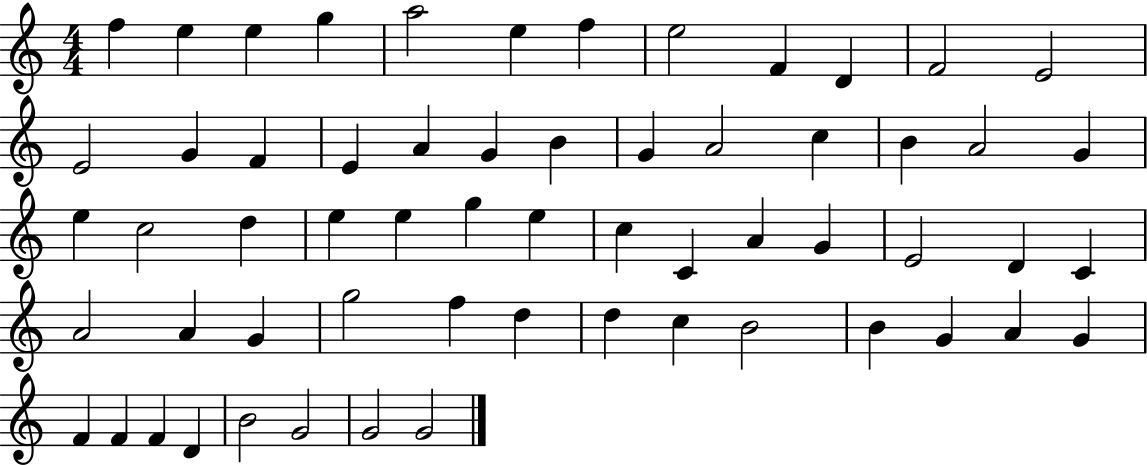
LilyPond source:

{
  \clef treble
  \numericTimeSignature
  \time 4/4
  \key c \major
  f''4 e''4 e''4 g''4 | a''2 e''4 f''4 | e''2 f'4 d'4 | f'2 e'2 | \break e'2 g'4 f'4 | e'4 a'4 g'4 b'4 | g'4 a'2 c''4 | b'4 a'2 g'4 | \break e''4 c''2 d''4 | e''4 e''4 g''4 e''4 | c''4 c'4 a'4 g'4 | e'2 d'4 c'4 | \break a'2 a'4 g'4 | g''2 f''4 d''4 | d''4 c''4 b'2 | b'4 g'4 a'4 g'4 | \break f'4 f'4 f'4 d'4 | b'2 g'2 | g'2 g'2 | \bar "|."
}